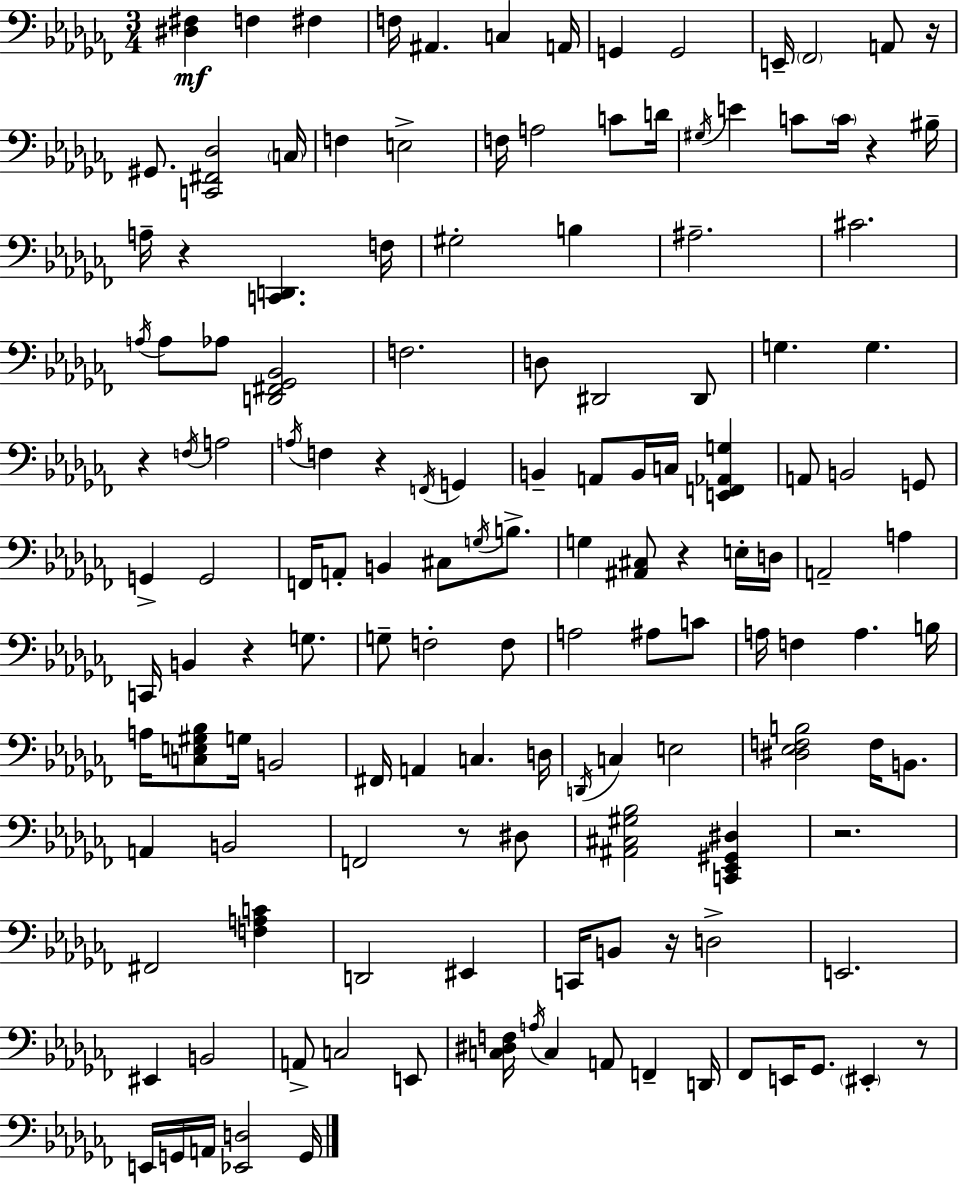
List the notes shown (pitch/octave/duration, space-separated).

[D#3,F#3]/q F3/q F#3/q F3/s A#2/q. C3/q A2/s G2/q G2/h E2/s Fb2/h A2/e R/s G#2/e. [C2,F#2,Db3]/h C3/s F3/q E3/h F3/s A3/h C4/e D4/s {G#3/s} E4/q C4/e C4/s R/q B#3/s A3/s R/q [C2,D2]/q. F3/s G#3/h B3/q A#3/h. C#4/h. {A3/s} A3/e Ab3/e [D2,F#2,Gb2,Bb2]/h F3/h. D3/e D#2/h D#2/e G3/q. G3/q. R/q {F3/s} A3/h {A3/s} F3/q R/q {F2/s} G2/q B2/q A2/e B2/s C3/s [E2,F2,Ab2,G3]/q A2/e B2/h G2/e G2/q G2/h F2/s A2/e B2/q C#3/e {G3/s} B3/e. G3/q [A#2,C#3]/e R/q E3/s D3/s A2/h A3/q C2/s B2/q R/q G3/e. G3/e F3/h F3/e A3/h A#3/e C4/e A3/s F3/q A3/q. B3/s A3/s [C3,E3,G#3,Bb3]/e G3/s B2/h F#2/s A2/q C3/q. D3/s {D2/s} C3/q E3/h [D#3,Eb3,F3,B3]/h F3/s B2/e. A2/q B2/h F2/h R/e D#3/e [A#2,C#3,G#3,Bb3]/h [C2,Eb2,G#2,D#3]/q R/h. F#2/h [F3,A3,C4]/q D2/h E#2/q C2/s B2/e R/s D3/h E2/h. E#2/q B2/h A2/e C3/h E2/e [C3,D#3,F3]/s {A3/s} C3/q A2/e F2/q D2/s Fb2/e E2/s Gb2/e. E#2/q R/e E2/s G2/s A2/s [Eb2,D3]/h G2/s